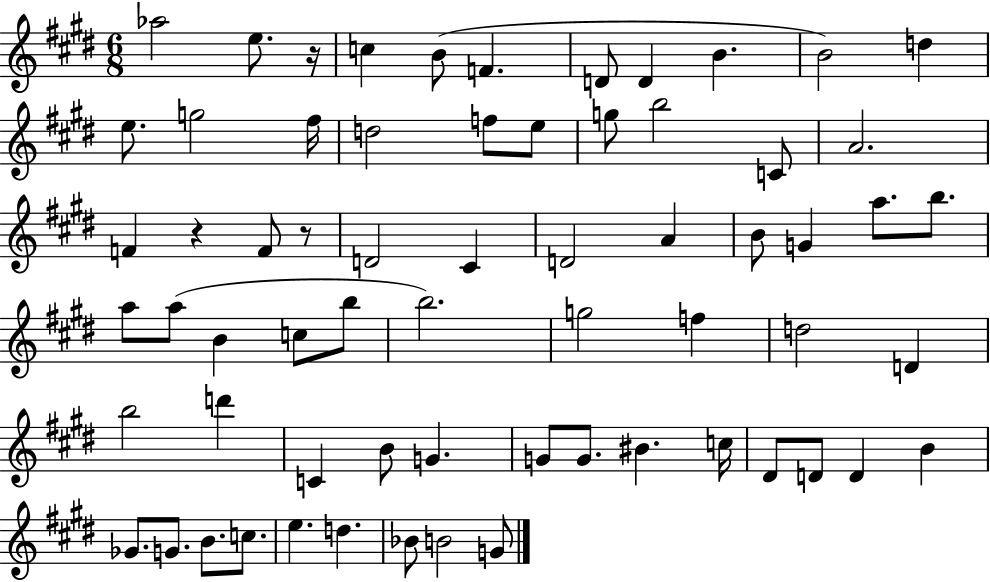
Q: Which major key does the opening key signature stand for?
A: E major